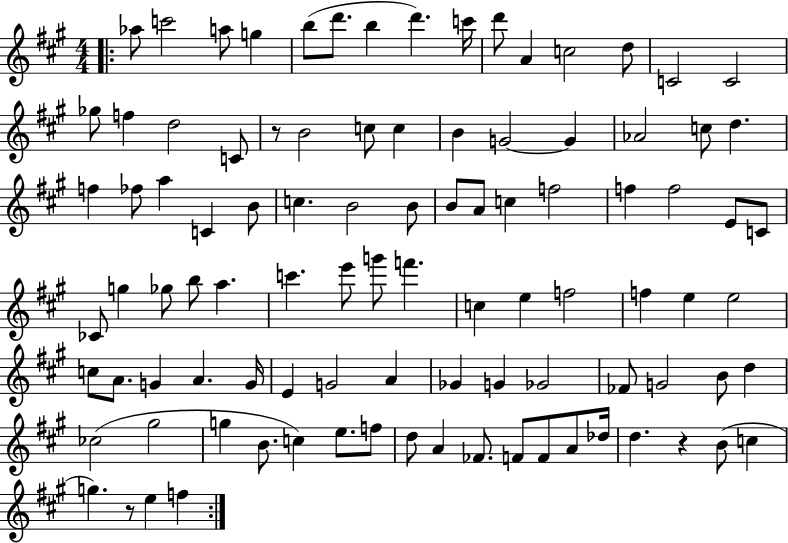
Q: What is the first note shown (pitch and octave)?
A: Ab5